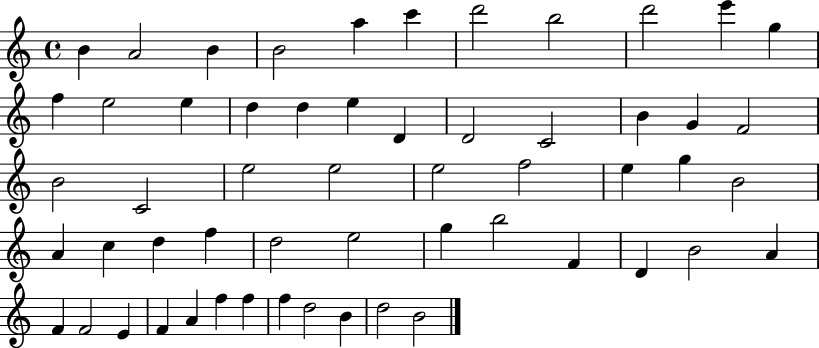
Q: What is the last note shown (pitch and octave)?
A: B4